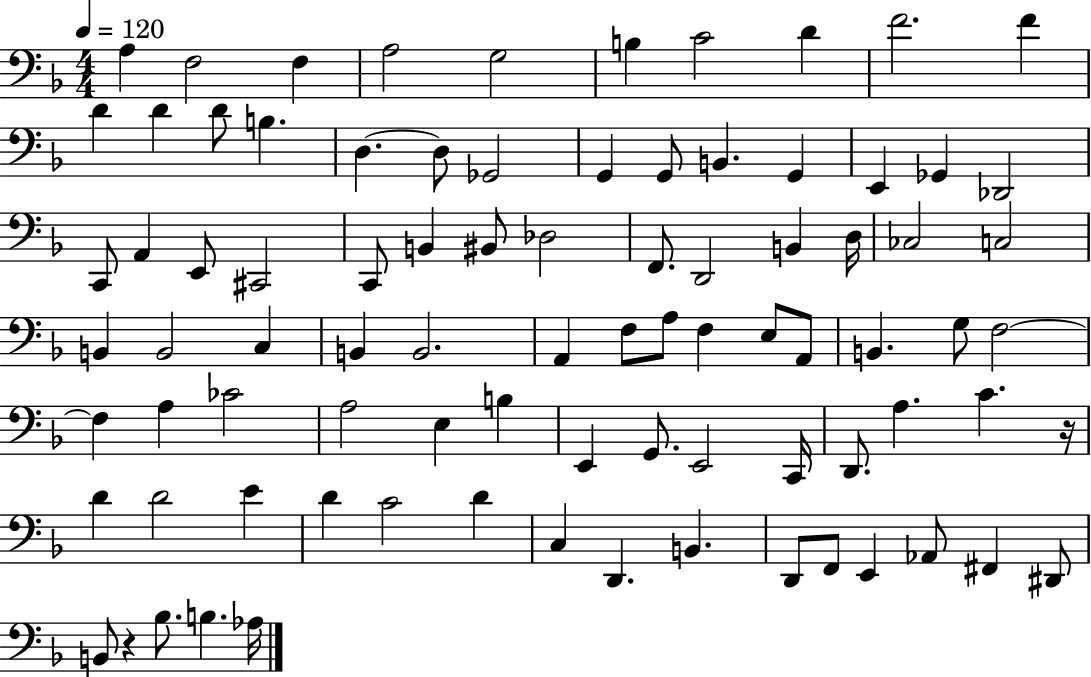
A3/q F3/h F3/q A3/h G3/h B3/q C4/h D4/q F4/h. F4/q D4/q D4/q D4/e B3/q. D3/q. D3/e Gb2/h G2/q G2/e B2/q. G2/q E2/q Gb2/q Db2/h C2/e A2/q E2/e C#2/h C2/e B2/q B#2/e Db3/h F2/e. D2/h B2/q D3/s Cb3/h C3/h B2/q B2/h C3/q B2/q B2/h. A2/q F3/e A3/e F3/q E3/e A2/e B2/q. G3/e F3/h F3/q A3/q Cb4/h A3/h E3/q B3/q E2/q G2/e. E2/h C2/s D2/e. A3/q. C4/q. R/s D4/q D4/h E4/q D4/q C4/h D4/q C3/q D2/q. B2/q. D2/e F2/e E2/q Ab2/e F#2/q D#2/e B2/e R/q Bb3/e. B3/q. Ab3/s